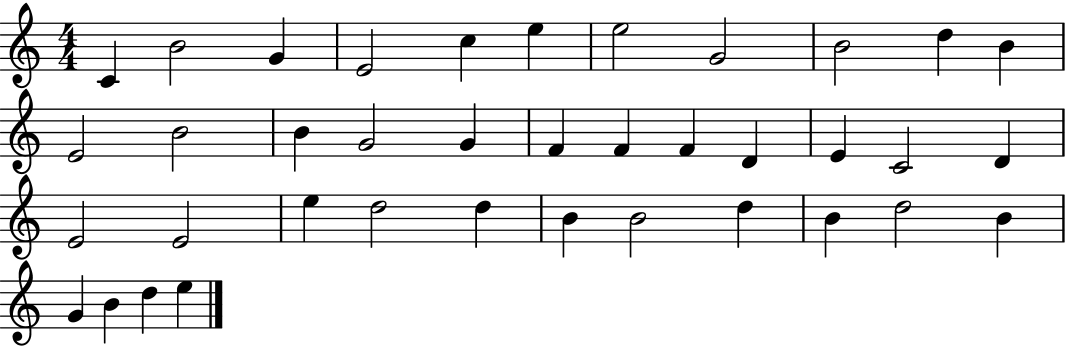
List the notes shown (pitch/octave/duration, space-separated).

C4/q B4/h G4/q E4/h C5/q E5/q E5/h G4/h B4/h D5/q B4/q E4/h B4/h B4/q G4/h G4/q F4/q F4/q F4/q D4/q E4/q C4/h D4/q E4/h E4/h E5/q D5/h D5/q B4/q B4/h D5/q B4/q D5/h B4/q G4/q B4/q D5/q E5/q